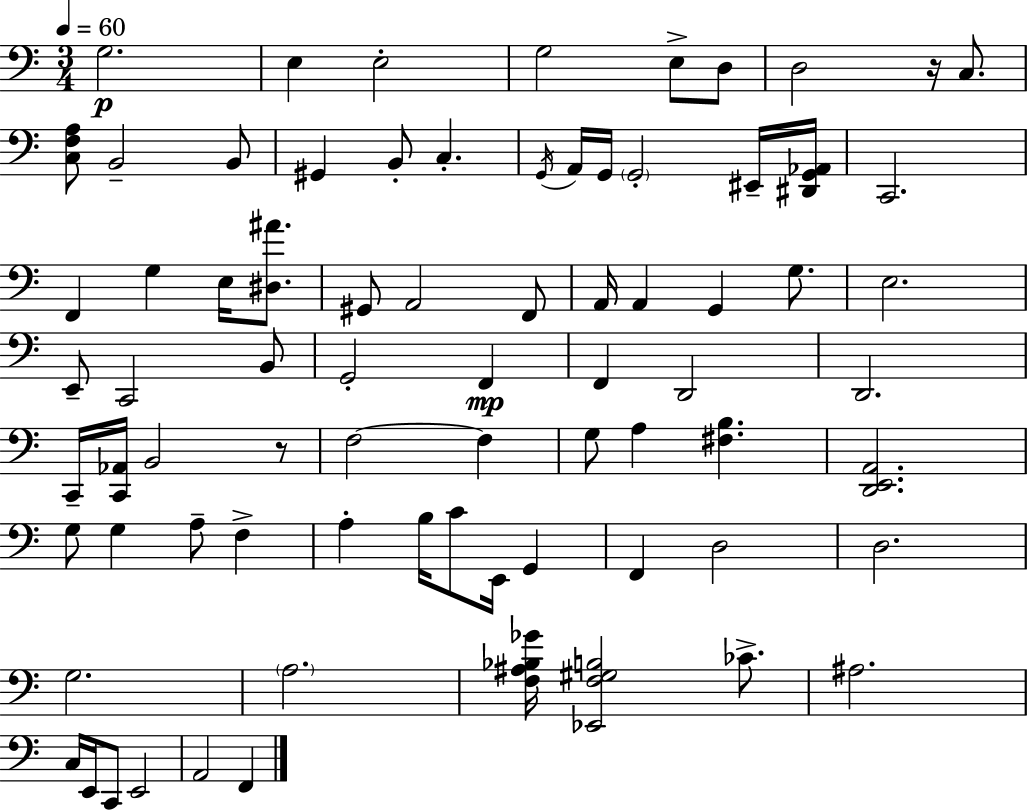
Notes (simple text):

G3/h. E3/q E3/h G3/h E3/e D3/e D3/h R/s C3/e. [C3,F3,A3]/e B2/h B2/e G#2/q B2/e C3/q. {G2/s} A2/s G2/s G2/h E#2/s [D#2,G2,Ab2]/s C2/h. F2/q G3/q E3/s [D#3,A#4]/e. G#2/e A2/h F2/e A2/s A2/q G2/q G3/e. E3/h. E2/e C2/h B2/e G2/h F2/q F2/q D2/h D2/h. C2/s [C2,Ab2]/s B2/h R/e F3/h F3/q G3/e A3/q [F#3,B3]/q. [D2,E2,A2]/h. G3/e G3/q A3/e F3/q A3/q B3/s C4/e E2/s G2/q F2/q D3/h D3/h. G3/h. A3/h. [F3,A#3,Bb3,Gb4]/s [Eb2,F3,G#3,B3]/h Cb4/e. A#3/h. C3/s E2/s C2/e E2/h A2/h F2/q